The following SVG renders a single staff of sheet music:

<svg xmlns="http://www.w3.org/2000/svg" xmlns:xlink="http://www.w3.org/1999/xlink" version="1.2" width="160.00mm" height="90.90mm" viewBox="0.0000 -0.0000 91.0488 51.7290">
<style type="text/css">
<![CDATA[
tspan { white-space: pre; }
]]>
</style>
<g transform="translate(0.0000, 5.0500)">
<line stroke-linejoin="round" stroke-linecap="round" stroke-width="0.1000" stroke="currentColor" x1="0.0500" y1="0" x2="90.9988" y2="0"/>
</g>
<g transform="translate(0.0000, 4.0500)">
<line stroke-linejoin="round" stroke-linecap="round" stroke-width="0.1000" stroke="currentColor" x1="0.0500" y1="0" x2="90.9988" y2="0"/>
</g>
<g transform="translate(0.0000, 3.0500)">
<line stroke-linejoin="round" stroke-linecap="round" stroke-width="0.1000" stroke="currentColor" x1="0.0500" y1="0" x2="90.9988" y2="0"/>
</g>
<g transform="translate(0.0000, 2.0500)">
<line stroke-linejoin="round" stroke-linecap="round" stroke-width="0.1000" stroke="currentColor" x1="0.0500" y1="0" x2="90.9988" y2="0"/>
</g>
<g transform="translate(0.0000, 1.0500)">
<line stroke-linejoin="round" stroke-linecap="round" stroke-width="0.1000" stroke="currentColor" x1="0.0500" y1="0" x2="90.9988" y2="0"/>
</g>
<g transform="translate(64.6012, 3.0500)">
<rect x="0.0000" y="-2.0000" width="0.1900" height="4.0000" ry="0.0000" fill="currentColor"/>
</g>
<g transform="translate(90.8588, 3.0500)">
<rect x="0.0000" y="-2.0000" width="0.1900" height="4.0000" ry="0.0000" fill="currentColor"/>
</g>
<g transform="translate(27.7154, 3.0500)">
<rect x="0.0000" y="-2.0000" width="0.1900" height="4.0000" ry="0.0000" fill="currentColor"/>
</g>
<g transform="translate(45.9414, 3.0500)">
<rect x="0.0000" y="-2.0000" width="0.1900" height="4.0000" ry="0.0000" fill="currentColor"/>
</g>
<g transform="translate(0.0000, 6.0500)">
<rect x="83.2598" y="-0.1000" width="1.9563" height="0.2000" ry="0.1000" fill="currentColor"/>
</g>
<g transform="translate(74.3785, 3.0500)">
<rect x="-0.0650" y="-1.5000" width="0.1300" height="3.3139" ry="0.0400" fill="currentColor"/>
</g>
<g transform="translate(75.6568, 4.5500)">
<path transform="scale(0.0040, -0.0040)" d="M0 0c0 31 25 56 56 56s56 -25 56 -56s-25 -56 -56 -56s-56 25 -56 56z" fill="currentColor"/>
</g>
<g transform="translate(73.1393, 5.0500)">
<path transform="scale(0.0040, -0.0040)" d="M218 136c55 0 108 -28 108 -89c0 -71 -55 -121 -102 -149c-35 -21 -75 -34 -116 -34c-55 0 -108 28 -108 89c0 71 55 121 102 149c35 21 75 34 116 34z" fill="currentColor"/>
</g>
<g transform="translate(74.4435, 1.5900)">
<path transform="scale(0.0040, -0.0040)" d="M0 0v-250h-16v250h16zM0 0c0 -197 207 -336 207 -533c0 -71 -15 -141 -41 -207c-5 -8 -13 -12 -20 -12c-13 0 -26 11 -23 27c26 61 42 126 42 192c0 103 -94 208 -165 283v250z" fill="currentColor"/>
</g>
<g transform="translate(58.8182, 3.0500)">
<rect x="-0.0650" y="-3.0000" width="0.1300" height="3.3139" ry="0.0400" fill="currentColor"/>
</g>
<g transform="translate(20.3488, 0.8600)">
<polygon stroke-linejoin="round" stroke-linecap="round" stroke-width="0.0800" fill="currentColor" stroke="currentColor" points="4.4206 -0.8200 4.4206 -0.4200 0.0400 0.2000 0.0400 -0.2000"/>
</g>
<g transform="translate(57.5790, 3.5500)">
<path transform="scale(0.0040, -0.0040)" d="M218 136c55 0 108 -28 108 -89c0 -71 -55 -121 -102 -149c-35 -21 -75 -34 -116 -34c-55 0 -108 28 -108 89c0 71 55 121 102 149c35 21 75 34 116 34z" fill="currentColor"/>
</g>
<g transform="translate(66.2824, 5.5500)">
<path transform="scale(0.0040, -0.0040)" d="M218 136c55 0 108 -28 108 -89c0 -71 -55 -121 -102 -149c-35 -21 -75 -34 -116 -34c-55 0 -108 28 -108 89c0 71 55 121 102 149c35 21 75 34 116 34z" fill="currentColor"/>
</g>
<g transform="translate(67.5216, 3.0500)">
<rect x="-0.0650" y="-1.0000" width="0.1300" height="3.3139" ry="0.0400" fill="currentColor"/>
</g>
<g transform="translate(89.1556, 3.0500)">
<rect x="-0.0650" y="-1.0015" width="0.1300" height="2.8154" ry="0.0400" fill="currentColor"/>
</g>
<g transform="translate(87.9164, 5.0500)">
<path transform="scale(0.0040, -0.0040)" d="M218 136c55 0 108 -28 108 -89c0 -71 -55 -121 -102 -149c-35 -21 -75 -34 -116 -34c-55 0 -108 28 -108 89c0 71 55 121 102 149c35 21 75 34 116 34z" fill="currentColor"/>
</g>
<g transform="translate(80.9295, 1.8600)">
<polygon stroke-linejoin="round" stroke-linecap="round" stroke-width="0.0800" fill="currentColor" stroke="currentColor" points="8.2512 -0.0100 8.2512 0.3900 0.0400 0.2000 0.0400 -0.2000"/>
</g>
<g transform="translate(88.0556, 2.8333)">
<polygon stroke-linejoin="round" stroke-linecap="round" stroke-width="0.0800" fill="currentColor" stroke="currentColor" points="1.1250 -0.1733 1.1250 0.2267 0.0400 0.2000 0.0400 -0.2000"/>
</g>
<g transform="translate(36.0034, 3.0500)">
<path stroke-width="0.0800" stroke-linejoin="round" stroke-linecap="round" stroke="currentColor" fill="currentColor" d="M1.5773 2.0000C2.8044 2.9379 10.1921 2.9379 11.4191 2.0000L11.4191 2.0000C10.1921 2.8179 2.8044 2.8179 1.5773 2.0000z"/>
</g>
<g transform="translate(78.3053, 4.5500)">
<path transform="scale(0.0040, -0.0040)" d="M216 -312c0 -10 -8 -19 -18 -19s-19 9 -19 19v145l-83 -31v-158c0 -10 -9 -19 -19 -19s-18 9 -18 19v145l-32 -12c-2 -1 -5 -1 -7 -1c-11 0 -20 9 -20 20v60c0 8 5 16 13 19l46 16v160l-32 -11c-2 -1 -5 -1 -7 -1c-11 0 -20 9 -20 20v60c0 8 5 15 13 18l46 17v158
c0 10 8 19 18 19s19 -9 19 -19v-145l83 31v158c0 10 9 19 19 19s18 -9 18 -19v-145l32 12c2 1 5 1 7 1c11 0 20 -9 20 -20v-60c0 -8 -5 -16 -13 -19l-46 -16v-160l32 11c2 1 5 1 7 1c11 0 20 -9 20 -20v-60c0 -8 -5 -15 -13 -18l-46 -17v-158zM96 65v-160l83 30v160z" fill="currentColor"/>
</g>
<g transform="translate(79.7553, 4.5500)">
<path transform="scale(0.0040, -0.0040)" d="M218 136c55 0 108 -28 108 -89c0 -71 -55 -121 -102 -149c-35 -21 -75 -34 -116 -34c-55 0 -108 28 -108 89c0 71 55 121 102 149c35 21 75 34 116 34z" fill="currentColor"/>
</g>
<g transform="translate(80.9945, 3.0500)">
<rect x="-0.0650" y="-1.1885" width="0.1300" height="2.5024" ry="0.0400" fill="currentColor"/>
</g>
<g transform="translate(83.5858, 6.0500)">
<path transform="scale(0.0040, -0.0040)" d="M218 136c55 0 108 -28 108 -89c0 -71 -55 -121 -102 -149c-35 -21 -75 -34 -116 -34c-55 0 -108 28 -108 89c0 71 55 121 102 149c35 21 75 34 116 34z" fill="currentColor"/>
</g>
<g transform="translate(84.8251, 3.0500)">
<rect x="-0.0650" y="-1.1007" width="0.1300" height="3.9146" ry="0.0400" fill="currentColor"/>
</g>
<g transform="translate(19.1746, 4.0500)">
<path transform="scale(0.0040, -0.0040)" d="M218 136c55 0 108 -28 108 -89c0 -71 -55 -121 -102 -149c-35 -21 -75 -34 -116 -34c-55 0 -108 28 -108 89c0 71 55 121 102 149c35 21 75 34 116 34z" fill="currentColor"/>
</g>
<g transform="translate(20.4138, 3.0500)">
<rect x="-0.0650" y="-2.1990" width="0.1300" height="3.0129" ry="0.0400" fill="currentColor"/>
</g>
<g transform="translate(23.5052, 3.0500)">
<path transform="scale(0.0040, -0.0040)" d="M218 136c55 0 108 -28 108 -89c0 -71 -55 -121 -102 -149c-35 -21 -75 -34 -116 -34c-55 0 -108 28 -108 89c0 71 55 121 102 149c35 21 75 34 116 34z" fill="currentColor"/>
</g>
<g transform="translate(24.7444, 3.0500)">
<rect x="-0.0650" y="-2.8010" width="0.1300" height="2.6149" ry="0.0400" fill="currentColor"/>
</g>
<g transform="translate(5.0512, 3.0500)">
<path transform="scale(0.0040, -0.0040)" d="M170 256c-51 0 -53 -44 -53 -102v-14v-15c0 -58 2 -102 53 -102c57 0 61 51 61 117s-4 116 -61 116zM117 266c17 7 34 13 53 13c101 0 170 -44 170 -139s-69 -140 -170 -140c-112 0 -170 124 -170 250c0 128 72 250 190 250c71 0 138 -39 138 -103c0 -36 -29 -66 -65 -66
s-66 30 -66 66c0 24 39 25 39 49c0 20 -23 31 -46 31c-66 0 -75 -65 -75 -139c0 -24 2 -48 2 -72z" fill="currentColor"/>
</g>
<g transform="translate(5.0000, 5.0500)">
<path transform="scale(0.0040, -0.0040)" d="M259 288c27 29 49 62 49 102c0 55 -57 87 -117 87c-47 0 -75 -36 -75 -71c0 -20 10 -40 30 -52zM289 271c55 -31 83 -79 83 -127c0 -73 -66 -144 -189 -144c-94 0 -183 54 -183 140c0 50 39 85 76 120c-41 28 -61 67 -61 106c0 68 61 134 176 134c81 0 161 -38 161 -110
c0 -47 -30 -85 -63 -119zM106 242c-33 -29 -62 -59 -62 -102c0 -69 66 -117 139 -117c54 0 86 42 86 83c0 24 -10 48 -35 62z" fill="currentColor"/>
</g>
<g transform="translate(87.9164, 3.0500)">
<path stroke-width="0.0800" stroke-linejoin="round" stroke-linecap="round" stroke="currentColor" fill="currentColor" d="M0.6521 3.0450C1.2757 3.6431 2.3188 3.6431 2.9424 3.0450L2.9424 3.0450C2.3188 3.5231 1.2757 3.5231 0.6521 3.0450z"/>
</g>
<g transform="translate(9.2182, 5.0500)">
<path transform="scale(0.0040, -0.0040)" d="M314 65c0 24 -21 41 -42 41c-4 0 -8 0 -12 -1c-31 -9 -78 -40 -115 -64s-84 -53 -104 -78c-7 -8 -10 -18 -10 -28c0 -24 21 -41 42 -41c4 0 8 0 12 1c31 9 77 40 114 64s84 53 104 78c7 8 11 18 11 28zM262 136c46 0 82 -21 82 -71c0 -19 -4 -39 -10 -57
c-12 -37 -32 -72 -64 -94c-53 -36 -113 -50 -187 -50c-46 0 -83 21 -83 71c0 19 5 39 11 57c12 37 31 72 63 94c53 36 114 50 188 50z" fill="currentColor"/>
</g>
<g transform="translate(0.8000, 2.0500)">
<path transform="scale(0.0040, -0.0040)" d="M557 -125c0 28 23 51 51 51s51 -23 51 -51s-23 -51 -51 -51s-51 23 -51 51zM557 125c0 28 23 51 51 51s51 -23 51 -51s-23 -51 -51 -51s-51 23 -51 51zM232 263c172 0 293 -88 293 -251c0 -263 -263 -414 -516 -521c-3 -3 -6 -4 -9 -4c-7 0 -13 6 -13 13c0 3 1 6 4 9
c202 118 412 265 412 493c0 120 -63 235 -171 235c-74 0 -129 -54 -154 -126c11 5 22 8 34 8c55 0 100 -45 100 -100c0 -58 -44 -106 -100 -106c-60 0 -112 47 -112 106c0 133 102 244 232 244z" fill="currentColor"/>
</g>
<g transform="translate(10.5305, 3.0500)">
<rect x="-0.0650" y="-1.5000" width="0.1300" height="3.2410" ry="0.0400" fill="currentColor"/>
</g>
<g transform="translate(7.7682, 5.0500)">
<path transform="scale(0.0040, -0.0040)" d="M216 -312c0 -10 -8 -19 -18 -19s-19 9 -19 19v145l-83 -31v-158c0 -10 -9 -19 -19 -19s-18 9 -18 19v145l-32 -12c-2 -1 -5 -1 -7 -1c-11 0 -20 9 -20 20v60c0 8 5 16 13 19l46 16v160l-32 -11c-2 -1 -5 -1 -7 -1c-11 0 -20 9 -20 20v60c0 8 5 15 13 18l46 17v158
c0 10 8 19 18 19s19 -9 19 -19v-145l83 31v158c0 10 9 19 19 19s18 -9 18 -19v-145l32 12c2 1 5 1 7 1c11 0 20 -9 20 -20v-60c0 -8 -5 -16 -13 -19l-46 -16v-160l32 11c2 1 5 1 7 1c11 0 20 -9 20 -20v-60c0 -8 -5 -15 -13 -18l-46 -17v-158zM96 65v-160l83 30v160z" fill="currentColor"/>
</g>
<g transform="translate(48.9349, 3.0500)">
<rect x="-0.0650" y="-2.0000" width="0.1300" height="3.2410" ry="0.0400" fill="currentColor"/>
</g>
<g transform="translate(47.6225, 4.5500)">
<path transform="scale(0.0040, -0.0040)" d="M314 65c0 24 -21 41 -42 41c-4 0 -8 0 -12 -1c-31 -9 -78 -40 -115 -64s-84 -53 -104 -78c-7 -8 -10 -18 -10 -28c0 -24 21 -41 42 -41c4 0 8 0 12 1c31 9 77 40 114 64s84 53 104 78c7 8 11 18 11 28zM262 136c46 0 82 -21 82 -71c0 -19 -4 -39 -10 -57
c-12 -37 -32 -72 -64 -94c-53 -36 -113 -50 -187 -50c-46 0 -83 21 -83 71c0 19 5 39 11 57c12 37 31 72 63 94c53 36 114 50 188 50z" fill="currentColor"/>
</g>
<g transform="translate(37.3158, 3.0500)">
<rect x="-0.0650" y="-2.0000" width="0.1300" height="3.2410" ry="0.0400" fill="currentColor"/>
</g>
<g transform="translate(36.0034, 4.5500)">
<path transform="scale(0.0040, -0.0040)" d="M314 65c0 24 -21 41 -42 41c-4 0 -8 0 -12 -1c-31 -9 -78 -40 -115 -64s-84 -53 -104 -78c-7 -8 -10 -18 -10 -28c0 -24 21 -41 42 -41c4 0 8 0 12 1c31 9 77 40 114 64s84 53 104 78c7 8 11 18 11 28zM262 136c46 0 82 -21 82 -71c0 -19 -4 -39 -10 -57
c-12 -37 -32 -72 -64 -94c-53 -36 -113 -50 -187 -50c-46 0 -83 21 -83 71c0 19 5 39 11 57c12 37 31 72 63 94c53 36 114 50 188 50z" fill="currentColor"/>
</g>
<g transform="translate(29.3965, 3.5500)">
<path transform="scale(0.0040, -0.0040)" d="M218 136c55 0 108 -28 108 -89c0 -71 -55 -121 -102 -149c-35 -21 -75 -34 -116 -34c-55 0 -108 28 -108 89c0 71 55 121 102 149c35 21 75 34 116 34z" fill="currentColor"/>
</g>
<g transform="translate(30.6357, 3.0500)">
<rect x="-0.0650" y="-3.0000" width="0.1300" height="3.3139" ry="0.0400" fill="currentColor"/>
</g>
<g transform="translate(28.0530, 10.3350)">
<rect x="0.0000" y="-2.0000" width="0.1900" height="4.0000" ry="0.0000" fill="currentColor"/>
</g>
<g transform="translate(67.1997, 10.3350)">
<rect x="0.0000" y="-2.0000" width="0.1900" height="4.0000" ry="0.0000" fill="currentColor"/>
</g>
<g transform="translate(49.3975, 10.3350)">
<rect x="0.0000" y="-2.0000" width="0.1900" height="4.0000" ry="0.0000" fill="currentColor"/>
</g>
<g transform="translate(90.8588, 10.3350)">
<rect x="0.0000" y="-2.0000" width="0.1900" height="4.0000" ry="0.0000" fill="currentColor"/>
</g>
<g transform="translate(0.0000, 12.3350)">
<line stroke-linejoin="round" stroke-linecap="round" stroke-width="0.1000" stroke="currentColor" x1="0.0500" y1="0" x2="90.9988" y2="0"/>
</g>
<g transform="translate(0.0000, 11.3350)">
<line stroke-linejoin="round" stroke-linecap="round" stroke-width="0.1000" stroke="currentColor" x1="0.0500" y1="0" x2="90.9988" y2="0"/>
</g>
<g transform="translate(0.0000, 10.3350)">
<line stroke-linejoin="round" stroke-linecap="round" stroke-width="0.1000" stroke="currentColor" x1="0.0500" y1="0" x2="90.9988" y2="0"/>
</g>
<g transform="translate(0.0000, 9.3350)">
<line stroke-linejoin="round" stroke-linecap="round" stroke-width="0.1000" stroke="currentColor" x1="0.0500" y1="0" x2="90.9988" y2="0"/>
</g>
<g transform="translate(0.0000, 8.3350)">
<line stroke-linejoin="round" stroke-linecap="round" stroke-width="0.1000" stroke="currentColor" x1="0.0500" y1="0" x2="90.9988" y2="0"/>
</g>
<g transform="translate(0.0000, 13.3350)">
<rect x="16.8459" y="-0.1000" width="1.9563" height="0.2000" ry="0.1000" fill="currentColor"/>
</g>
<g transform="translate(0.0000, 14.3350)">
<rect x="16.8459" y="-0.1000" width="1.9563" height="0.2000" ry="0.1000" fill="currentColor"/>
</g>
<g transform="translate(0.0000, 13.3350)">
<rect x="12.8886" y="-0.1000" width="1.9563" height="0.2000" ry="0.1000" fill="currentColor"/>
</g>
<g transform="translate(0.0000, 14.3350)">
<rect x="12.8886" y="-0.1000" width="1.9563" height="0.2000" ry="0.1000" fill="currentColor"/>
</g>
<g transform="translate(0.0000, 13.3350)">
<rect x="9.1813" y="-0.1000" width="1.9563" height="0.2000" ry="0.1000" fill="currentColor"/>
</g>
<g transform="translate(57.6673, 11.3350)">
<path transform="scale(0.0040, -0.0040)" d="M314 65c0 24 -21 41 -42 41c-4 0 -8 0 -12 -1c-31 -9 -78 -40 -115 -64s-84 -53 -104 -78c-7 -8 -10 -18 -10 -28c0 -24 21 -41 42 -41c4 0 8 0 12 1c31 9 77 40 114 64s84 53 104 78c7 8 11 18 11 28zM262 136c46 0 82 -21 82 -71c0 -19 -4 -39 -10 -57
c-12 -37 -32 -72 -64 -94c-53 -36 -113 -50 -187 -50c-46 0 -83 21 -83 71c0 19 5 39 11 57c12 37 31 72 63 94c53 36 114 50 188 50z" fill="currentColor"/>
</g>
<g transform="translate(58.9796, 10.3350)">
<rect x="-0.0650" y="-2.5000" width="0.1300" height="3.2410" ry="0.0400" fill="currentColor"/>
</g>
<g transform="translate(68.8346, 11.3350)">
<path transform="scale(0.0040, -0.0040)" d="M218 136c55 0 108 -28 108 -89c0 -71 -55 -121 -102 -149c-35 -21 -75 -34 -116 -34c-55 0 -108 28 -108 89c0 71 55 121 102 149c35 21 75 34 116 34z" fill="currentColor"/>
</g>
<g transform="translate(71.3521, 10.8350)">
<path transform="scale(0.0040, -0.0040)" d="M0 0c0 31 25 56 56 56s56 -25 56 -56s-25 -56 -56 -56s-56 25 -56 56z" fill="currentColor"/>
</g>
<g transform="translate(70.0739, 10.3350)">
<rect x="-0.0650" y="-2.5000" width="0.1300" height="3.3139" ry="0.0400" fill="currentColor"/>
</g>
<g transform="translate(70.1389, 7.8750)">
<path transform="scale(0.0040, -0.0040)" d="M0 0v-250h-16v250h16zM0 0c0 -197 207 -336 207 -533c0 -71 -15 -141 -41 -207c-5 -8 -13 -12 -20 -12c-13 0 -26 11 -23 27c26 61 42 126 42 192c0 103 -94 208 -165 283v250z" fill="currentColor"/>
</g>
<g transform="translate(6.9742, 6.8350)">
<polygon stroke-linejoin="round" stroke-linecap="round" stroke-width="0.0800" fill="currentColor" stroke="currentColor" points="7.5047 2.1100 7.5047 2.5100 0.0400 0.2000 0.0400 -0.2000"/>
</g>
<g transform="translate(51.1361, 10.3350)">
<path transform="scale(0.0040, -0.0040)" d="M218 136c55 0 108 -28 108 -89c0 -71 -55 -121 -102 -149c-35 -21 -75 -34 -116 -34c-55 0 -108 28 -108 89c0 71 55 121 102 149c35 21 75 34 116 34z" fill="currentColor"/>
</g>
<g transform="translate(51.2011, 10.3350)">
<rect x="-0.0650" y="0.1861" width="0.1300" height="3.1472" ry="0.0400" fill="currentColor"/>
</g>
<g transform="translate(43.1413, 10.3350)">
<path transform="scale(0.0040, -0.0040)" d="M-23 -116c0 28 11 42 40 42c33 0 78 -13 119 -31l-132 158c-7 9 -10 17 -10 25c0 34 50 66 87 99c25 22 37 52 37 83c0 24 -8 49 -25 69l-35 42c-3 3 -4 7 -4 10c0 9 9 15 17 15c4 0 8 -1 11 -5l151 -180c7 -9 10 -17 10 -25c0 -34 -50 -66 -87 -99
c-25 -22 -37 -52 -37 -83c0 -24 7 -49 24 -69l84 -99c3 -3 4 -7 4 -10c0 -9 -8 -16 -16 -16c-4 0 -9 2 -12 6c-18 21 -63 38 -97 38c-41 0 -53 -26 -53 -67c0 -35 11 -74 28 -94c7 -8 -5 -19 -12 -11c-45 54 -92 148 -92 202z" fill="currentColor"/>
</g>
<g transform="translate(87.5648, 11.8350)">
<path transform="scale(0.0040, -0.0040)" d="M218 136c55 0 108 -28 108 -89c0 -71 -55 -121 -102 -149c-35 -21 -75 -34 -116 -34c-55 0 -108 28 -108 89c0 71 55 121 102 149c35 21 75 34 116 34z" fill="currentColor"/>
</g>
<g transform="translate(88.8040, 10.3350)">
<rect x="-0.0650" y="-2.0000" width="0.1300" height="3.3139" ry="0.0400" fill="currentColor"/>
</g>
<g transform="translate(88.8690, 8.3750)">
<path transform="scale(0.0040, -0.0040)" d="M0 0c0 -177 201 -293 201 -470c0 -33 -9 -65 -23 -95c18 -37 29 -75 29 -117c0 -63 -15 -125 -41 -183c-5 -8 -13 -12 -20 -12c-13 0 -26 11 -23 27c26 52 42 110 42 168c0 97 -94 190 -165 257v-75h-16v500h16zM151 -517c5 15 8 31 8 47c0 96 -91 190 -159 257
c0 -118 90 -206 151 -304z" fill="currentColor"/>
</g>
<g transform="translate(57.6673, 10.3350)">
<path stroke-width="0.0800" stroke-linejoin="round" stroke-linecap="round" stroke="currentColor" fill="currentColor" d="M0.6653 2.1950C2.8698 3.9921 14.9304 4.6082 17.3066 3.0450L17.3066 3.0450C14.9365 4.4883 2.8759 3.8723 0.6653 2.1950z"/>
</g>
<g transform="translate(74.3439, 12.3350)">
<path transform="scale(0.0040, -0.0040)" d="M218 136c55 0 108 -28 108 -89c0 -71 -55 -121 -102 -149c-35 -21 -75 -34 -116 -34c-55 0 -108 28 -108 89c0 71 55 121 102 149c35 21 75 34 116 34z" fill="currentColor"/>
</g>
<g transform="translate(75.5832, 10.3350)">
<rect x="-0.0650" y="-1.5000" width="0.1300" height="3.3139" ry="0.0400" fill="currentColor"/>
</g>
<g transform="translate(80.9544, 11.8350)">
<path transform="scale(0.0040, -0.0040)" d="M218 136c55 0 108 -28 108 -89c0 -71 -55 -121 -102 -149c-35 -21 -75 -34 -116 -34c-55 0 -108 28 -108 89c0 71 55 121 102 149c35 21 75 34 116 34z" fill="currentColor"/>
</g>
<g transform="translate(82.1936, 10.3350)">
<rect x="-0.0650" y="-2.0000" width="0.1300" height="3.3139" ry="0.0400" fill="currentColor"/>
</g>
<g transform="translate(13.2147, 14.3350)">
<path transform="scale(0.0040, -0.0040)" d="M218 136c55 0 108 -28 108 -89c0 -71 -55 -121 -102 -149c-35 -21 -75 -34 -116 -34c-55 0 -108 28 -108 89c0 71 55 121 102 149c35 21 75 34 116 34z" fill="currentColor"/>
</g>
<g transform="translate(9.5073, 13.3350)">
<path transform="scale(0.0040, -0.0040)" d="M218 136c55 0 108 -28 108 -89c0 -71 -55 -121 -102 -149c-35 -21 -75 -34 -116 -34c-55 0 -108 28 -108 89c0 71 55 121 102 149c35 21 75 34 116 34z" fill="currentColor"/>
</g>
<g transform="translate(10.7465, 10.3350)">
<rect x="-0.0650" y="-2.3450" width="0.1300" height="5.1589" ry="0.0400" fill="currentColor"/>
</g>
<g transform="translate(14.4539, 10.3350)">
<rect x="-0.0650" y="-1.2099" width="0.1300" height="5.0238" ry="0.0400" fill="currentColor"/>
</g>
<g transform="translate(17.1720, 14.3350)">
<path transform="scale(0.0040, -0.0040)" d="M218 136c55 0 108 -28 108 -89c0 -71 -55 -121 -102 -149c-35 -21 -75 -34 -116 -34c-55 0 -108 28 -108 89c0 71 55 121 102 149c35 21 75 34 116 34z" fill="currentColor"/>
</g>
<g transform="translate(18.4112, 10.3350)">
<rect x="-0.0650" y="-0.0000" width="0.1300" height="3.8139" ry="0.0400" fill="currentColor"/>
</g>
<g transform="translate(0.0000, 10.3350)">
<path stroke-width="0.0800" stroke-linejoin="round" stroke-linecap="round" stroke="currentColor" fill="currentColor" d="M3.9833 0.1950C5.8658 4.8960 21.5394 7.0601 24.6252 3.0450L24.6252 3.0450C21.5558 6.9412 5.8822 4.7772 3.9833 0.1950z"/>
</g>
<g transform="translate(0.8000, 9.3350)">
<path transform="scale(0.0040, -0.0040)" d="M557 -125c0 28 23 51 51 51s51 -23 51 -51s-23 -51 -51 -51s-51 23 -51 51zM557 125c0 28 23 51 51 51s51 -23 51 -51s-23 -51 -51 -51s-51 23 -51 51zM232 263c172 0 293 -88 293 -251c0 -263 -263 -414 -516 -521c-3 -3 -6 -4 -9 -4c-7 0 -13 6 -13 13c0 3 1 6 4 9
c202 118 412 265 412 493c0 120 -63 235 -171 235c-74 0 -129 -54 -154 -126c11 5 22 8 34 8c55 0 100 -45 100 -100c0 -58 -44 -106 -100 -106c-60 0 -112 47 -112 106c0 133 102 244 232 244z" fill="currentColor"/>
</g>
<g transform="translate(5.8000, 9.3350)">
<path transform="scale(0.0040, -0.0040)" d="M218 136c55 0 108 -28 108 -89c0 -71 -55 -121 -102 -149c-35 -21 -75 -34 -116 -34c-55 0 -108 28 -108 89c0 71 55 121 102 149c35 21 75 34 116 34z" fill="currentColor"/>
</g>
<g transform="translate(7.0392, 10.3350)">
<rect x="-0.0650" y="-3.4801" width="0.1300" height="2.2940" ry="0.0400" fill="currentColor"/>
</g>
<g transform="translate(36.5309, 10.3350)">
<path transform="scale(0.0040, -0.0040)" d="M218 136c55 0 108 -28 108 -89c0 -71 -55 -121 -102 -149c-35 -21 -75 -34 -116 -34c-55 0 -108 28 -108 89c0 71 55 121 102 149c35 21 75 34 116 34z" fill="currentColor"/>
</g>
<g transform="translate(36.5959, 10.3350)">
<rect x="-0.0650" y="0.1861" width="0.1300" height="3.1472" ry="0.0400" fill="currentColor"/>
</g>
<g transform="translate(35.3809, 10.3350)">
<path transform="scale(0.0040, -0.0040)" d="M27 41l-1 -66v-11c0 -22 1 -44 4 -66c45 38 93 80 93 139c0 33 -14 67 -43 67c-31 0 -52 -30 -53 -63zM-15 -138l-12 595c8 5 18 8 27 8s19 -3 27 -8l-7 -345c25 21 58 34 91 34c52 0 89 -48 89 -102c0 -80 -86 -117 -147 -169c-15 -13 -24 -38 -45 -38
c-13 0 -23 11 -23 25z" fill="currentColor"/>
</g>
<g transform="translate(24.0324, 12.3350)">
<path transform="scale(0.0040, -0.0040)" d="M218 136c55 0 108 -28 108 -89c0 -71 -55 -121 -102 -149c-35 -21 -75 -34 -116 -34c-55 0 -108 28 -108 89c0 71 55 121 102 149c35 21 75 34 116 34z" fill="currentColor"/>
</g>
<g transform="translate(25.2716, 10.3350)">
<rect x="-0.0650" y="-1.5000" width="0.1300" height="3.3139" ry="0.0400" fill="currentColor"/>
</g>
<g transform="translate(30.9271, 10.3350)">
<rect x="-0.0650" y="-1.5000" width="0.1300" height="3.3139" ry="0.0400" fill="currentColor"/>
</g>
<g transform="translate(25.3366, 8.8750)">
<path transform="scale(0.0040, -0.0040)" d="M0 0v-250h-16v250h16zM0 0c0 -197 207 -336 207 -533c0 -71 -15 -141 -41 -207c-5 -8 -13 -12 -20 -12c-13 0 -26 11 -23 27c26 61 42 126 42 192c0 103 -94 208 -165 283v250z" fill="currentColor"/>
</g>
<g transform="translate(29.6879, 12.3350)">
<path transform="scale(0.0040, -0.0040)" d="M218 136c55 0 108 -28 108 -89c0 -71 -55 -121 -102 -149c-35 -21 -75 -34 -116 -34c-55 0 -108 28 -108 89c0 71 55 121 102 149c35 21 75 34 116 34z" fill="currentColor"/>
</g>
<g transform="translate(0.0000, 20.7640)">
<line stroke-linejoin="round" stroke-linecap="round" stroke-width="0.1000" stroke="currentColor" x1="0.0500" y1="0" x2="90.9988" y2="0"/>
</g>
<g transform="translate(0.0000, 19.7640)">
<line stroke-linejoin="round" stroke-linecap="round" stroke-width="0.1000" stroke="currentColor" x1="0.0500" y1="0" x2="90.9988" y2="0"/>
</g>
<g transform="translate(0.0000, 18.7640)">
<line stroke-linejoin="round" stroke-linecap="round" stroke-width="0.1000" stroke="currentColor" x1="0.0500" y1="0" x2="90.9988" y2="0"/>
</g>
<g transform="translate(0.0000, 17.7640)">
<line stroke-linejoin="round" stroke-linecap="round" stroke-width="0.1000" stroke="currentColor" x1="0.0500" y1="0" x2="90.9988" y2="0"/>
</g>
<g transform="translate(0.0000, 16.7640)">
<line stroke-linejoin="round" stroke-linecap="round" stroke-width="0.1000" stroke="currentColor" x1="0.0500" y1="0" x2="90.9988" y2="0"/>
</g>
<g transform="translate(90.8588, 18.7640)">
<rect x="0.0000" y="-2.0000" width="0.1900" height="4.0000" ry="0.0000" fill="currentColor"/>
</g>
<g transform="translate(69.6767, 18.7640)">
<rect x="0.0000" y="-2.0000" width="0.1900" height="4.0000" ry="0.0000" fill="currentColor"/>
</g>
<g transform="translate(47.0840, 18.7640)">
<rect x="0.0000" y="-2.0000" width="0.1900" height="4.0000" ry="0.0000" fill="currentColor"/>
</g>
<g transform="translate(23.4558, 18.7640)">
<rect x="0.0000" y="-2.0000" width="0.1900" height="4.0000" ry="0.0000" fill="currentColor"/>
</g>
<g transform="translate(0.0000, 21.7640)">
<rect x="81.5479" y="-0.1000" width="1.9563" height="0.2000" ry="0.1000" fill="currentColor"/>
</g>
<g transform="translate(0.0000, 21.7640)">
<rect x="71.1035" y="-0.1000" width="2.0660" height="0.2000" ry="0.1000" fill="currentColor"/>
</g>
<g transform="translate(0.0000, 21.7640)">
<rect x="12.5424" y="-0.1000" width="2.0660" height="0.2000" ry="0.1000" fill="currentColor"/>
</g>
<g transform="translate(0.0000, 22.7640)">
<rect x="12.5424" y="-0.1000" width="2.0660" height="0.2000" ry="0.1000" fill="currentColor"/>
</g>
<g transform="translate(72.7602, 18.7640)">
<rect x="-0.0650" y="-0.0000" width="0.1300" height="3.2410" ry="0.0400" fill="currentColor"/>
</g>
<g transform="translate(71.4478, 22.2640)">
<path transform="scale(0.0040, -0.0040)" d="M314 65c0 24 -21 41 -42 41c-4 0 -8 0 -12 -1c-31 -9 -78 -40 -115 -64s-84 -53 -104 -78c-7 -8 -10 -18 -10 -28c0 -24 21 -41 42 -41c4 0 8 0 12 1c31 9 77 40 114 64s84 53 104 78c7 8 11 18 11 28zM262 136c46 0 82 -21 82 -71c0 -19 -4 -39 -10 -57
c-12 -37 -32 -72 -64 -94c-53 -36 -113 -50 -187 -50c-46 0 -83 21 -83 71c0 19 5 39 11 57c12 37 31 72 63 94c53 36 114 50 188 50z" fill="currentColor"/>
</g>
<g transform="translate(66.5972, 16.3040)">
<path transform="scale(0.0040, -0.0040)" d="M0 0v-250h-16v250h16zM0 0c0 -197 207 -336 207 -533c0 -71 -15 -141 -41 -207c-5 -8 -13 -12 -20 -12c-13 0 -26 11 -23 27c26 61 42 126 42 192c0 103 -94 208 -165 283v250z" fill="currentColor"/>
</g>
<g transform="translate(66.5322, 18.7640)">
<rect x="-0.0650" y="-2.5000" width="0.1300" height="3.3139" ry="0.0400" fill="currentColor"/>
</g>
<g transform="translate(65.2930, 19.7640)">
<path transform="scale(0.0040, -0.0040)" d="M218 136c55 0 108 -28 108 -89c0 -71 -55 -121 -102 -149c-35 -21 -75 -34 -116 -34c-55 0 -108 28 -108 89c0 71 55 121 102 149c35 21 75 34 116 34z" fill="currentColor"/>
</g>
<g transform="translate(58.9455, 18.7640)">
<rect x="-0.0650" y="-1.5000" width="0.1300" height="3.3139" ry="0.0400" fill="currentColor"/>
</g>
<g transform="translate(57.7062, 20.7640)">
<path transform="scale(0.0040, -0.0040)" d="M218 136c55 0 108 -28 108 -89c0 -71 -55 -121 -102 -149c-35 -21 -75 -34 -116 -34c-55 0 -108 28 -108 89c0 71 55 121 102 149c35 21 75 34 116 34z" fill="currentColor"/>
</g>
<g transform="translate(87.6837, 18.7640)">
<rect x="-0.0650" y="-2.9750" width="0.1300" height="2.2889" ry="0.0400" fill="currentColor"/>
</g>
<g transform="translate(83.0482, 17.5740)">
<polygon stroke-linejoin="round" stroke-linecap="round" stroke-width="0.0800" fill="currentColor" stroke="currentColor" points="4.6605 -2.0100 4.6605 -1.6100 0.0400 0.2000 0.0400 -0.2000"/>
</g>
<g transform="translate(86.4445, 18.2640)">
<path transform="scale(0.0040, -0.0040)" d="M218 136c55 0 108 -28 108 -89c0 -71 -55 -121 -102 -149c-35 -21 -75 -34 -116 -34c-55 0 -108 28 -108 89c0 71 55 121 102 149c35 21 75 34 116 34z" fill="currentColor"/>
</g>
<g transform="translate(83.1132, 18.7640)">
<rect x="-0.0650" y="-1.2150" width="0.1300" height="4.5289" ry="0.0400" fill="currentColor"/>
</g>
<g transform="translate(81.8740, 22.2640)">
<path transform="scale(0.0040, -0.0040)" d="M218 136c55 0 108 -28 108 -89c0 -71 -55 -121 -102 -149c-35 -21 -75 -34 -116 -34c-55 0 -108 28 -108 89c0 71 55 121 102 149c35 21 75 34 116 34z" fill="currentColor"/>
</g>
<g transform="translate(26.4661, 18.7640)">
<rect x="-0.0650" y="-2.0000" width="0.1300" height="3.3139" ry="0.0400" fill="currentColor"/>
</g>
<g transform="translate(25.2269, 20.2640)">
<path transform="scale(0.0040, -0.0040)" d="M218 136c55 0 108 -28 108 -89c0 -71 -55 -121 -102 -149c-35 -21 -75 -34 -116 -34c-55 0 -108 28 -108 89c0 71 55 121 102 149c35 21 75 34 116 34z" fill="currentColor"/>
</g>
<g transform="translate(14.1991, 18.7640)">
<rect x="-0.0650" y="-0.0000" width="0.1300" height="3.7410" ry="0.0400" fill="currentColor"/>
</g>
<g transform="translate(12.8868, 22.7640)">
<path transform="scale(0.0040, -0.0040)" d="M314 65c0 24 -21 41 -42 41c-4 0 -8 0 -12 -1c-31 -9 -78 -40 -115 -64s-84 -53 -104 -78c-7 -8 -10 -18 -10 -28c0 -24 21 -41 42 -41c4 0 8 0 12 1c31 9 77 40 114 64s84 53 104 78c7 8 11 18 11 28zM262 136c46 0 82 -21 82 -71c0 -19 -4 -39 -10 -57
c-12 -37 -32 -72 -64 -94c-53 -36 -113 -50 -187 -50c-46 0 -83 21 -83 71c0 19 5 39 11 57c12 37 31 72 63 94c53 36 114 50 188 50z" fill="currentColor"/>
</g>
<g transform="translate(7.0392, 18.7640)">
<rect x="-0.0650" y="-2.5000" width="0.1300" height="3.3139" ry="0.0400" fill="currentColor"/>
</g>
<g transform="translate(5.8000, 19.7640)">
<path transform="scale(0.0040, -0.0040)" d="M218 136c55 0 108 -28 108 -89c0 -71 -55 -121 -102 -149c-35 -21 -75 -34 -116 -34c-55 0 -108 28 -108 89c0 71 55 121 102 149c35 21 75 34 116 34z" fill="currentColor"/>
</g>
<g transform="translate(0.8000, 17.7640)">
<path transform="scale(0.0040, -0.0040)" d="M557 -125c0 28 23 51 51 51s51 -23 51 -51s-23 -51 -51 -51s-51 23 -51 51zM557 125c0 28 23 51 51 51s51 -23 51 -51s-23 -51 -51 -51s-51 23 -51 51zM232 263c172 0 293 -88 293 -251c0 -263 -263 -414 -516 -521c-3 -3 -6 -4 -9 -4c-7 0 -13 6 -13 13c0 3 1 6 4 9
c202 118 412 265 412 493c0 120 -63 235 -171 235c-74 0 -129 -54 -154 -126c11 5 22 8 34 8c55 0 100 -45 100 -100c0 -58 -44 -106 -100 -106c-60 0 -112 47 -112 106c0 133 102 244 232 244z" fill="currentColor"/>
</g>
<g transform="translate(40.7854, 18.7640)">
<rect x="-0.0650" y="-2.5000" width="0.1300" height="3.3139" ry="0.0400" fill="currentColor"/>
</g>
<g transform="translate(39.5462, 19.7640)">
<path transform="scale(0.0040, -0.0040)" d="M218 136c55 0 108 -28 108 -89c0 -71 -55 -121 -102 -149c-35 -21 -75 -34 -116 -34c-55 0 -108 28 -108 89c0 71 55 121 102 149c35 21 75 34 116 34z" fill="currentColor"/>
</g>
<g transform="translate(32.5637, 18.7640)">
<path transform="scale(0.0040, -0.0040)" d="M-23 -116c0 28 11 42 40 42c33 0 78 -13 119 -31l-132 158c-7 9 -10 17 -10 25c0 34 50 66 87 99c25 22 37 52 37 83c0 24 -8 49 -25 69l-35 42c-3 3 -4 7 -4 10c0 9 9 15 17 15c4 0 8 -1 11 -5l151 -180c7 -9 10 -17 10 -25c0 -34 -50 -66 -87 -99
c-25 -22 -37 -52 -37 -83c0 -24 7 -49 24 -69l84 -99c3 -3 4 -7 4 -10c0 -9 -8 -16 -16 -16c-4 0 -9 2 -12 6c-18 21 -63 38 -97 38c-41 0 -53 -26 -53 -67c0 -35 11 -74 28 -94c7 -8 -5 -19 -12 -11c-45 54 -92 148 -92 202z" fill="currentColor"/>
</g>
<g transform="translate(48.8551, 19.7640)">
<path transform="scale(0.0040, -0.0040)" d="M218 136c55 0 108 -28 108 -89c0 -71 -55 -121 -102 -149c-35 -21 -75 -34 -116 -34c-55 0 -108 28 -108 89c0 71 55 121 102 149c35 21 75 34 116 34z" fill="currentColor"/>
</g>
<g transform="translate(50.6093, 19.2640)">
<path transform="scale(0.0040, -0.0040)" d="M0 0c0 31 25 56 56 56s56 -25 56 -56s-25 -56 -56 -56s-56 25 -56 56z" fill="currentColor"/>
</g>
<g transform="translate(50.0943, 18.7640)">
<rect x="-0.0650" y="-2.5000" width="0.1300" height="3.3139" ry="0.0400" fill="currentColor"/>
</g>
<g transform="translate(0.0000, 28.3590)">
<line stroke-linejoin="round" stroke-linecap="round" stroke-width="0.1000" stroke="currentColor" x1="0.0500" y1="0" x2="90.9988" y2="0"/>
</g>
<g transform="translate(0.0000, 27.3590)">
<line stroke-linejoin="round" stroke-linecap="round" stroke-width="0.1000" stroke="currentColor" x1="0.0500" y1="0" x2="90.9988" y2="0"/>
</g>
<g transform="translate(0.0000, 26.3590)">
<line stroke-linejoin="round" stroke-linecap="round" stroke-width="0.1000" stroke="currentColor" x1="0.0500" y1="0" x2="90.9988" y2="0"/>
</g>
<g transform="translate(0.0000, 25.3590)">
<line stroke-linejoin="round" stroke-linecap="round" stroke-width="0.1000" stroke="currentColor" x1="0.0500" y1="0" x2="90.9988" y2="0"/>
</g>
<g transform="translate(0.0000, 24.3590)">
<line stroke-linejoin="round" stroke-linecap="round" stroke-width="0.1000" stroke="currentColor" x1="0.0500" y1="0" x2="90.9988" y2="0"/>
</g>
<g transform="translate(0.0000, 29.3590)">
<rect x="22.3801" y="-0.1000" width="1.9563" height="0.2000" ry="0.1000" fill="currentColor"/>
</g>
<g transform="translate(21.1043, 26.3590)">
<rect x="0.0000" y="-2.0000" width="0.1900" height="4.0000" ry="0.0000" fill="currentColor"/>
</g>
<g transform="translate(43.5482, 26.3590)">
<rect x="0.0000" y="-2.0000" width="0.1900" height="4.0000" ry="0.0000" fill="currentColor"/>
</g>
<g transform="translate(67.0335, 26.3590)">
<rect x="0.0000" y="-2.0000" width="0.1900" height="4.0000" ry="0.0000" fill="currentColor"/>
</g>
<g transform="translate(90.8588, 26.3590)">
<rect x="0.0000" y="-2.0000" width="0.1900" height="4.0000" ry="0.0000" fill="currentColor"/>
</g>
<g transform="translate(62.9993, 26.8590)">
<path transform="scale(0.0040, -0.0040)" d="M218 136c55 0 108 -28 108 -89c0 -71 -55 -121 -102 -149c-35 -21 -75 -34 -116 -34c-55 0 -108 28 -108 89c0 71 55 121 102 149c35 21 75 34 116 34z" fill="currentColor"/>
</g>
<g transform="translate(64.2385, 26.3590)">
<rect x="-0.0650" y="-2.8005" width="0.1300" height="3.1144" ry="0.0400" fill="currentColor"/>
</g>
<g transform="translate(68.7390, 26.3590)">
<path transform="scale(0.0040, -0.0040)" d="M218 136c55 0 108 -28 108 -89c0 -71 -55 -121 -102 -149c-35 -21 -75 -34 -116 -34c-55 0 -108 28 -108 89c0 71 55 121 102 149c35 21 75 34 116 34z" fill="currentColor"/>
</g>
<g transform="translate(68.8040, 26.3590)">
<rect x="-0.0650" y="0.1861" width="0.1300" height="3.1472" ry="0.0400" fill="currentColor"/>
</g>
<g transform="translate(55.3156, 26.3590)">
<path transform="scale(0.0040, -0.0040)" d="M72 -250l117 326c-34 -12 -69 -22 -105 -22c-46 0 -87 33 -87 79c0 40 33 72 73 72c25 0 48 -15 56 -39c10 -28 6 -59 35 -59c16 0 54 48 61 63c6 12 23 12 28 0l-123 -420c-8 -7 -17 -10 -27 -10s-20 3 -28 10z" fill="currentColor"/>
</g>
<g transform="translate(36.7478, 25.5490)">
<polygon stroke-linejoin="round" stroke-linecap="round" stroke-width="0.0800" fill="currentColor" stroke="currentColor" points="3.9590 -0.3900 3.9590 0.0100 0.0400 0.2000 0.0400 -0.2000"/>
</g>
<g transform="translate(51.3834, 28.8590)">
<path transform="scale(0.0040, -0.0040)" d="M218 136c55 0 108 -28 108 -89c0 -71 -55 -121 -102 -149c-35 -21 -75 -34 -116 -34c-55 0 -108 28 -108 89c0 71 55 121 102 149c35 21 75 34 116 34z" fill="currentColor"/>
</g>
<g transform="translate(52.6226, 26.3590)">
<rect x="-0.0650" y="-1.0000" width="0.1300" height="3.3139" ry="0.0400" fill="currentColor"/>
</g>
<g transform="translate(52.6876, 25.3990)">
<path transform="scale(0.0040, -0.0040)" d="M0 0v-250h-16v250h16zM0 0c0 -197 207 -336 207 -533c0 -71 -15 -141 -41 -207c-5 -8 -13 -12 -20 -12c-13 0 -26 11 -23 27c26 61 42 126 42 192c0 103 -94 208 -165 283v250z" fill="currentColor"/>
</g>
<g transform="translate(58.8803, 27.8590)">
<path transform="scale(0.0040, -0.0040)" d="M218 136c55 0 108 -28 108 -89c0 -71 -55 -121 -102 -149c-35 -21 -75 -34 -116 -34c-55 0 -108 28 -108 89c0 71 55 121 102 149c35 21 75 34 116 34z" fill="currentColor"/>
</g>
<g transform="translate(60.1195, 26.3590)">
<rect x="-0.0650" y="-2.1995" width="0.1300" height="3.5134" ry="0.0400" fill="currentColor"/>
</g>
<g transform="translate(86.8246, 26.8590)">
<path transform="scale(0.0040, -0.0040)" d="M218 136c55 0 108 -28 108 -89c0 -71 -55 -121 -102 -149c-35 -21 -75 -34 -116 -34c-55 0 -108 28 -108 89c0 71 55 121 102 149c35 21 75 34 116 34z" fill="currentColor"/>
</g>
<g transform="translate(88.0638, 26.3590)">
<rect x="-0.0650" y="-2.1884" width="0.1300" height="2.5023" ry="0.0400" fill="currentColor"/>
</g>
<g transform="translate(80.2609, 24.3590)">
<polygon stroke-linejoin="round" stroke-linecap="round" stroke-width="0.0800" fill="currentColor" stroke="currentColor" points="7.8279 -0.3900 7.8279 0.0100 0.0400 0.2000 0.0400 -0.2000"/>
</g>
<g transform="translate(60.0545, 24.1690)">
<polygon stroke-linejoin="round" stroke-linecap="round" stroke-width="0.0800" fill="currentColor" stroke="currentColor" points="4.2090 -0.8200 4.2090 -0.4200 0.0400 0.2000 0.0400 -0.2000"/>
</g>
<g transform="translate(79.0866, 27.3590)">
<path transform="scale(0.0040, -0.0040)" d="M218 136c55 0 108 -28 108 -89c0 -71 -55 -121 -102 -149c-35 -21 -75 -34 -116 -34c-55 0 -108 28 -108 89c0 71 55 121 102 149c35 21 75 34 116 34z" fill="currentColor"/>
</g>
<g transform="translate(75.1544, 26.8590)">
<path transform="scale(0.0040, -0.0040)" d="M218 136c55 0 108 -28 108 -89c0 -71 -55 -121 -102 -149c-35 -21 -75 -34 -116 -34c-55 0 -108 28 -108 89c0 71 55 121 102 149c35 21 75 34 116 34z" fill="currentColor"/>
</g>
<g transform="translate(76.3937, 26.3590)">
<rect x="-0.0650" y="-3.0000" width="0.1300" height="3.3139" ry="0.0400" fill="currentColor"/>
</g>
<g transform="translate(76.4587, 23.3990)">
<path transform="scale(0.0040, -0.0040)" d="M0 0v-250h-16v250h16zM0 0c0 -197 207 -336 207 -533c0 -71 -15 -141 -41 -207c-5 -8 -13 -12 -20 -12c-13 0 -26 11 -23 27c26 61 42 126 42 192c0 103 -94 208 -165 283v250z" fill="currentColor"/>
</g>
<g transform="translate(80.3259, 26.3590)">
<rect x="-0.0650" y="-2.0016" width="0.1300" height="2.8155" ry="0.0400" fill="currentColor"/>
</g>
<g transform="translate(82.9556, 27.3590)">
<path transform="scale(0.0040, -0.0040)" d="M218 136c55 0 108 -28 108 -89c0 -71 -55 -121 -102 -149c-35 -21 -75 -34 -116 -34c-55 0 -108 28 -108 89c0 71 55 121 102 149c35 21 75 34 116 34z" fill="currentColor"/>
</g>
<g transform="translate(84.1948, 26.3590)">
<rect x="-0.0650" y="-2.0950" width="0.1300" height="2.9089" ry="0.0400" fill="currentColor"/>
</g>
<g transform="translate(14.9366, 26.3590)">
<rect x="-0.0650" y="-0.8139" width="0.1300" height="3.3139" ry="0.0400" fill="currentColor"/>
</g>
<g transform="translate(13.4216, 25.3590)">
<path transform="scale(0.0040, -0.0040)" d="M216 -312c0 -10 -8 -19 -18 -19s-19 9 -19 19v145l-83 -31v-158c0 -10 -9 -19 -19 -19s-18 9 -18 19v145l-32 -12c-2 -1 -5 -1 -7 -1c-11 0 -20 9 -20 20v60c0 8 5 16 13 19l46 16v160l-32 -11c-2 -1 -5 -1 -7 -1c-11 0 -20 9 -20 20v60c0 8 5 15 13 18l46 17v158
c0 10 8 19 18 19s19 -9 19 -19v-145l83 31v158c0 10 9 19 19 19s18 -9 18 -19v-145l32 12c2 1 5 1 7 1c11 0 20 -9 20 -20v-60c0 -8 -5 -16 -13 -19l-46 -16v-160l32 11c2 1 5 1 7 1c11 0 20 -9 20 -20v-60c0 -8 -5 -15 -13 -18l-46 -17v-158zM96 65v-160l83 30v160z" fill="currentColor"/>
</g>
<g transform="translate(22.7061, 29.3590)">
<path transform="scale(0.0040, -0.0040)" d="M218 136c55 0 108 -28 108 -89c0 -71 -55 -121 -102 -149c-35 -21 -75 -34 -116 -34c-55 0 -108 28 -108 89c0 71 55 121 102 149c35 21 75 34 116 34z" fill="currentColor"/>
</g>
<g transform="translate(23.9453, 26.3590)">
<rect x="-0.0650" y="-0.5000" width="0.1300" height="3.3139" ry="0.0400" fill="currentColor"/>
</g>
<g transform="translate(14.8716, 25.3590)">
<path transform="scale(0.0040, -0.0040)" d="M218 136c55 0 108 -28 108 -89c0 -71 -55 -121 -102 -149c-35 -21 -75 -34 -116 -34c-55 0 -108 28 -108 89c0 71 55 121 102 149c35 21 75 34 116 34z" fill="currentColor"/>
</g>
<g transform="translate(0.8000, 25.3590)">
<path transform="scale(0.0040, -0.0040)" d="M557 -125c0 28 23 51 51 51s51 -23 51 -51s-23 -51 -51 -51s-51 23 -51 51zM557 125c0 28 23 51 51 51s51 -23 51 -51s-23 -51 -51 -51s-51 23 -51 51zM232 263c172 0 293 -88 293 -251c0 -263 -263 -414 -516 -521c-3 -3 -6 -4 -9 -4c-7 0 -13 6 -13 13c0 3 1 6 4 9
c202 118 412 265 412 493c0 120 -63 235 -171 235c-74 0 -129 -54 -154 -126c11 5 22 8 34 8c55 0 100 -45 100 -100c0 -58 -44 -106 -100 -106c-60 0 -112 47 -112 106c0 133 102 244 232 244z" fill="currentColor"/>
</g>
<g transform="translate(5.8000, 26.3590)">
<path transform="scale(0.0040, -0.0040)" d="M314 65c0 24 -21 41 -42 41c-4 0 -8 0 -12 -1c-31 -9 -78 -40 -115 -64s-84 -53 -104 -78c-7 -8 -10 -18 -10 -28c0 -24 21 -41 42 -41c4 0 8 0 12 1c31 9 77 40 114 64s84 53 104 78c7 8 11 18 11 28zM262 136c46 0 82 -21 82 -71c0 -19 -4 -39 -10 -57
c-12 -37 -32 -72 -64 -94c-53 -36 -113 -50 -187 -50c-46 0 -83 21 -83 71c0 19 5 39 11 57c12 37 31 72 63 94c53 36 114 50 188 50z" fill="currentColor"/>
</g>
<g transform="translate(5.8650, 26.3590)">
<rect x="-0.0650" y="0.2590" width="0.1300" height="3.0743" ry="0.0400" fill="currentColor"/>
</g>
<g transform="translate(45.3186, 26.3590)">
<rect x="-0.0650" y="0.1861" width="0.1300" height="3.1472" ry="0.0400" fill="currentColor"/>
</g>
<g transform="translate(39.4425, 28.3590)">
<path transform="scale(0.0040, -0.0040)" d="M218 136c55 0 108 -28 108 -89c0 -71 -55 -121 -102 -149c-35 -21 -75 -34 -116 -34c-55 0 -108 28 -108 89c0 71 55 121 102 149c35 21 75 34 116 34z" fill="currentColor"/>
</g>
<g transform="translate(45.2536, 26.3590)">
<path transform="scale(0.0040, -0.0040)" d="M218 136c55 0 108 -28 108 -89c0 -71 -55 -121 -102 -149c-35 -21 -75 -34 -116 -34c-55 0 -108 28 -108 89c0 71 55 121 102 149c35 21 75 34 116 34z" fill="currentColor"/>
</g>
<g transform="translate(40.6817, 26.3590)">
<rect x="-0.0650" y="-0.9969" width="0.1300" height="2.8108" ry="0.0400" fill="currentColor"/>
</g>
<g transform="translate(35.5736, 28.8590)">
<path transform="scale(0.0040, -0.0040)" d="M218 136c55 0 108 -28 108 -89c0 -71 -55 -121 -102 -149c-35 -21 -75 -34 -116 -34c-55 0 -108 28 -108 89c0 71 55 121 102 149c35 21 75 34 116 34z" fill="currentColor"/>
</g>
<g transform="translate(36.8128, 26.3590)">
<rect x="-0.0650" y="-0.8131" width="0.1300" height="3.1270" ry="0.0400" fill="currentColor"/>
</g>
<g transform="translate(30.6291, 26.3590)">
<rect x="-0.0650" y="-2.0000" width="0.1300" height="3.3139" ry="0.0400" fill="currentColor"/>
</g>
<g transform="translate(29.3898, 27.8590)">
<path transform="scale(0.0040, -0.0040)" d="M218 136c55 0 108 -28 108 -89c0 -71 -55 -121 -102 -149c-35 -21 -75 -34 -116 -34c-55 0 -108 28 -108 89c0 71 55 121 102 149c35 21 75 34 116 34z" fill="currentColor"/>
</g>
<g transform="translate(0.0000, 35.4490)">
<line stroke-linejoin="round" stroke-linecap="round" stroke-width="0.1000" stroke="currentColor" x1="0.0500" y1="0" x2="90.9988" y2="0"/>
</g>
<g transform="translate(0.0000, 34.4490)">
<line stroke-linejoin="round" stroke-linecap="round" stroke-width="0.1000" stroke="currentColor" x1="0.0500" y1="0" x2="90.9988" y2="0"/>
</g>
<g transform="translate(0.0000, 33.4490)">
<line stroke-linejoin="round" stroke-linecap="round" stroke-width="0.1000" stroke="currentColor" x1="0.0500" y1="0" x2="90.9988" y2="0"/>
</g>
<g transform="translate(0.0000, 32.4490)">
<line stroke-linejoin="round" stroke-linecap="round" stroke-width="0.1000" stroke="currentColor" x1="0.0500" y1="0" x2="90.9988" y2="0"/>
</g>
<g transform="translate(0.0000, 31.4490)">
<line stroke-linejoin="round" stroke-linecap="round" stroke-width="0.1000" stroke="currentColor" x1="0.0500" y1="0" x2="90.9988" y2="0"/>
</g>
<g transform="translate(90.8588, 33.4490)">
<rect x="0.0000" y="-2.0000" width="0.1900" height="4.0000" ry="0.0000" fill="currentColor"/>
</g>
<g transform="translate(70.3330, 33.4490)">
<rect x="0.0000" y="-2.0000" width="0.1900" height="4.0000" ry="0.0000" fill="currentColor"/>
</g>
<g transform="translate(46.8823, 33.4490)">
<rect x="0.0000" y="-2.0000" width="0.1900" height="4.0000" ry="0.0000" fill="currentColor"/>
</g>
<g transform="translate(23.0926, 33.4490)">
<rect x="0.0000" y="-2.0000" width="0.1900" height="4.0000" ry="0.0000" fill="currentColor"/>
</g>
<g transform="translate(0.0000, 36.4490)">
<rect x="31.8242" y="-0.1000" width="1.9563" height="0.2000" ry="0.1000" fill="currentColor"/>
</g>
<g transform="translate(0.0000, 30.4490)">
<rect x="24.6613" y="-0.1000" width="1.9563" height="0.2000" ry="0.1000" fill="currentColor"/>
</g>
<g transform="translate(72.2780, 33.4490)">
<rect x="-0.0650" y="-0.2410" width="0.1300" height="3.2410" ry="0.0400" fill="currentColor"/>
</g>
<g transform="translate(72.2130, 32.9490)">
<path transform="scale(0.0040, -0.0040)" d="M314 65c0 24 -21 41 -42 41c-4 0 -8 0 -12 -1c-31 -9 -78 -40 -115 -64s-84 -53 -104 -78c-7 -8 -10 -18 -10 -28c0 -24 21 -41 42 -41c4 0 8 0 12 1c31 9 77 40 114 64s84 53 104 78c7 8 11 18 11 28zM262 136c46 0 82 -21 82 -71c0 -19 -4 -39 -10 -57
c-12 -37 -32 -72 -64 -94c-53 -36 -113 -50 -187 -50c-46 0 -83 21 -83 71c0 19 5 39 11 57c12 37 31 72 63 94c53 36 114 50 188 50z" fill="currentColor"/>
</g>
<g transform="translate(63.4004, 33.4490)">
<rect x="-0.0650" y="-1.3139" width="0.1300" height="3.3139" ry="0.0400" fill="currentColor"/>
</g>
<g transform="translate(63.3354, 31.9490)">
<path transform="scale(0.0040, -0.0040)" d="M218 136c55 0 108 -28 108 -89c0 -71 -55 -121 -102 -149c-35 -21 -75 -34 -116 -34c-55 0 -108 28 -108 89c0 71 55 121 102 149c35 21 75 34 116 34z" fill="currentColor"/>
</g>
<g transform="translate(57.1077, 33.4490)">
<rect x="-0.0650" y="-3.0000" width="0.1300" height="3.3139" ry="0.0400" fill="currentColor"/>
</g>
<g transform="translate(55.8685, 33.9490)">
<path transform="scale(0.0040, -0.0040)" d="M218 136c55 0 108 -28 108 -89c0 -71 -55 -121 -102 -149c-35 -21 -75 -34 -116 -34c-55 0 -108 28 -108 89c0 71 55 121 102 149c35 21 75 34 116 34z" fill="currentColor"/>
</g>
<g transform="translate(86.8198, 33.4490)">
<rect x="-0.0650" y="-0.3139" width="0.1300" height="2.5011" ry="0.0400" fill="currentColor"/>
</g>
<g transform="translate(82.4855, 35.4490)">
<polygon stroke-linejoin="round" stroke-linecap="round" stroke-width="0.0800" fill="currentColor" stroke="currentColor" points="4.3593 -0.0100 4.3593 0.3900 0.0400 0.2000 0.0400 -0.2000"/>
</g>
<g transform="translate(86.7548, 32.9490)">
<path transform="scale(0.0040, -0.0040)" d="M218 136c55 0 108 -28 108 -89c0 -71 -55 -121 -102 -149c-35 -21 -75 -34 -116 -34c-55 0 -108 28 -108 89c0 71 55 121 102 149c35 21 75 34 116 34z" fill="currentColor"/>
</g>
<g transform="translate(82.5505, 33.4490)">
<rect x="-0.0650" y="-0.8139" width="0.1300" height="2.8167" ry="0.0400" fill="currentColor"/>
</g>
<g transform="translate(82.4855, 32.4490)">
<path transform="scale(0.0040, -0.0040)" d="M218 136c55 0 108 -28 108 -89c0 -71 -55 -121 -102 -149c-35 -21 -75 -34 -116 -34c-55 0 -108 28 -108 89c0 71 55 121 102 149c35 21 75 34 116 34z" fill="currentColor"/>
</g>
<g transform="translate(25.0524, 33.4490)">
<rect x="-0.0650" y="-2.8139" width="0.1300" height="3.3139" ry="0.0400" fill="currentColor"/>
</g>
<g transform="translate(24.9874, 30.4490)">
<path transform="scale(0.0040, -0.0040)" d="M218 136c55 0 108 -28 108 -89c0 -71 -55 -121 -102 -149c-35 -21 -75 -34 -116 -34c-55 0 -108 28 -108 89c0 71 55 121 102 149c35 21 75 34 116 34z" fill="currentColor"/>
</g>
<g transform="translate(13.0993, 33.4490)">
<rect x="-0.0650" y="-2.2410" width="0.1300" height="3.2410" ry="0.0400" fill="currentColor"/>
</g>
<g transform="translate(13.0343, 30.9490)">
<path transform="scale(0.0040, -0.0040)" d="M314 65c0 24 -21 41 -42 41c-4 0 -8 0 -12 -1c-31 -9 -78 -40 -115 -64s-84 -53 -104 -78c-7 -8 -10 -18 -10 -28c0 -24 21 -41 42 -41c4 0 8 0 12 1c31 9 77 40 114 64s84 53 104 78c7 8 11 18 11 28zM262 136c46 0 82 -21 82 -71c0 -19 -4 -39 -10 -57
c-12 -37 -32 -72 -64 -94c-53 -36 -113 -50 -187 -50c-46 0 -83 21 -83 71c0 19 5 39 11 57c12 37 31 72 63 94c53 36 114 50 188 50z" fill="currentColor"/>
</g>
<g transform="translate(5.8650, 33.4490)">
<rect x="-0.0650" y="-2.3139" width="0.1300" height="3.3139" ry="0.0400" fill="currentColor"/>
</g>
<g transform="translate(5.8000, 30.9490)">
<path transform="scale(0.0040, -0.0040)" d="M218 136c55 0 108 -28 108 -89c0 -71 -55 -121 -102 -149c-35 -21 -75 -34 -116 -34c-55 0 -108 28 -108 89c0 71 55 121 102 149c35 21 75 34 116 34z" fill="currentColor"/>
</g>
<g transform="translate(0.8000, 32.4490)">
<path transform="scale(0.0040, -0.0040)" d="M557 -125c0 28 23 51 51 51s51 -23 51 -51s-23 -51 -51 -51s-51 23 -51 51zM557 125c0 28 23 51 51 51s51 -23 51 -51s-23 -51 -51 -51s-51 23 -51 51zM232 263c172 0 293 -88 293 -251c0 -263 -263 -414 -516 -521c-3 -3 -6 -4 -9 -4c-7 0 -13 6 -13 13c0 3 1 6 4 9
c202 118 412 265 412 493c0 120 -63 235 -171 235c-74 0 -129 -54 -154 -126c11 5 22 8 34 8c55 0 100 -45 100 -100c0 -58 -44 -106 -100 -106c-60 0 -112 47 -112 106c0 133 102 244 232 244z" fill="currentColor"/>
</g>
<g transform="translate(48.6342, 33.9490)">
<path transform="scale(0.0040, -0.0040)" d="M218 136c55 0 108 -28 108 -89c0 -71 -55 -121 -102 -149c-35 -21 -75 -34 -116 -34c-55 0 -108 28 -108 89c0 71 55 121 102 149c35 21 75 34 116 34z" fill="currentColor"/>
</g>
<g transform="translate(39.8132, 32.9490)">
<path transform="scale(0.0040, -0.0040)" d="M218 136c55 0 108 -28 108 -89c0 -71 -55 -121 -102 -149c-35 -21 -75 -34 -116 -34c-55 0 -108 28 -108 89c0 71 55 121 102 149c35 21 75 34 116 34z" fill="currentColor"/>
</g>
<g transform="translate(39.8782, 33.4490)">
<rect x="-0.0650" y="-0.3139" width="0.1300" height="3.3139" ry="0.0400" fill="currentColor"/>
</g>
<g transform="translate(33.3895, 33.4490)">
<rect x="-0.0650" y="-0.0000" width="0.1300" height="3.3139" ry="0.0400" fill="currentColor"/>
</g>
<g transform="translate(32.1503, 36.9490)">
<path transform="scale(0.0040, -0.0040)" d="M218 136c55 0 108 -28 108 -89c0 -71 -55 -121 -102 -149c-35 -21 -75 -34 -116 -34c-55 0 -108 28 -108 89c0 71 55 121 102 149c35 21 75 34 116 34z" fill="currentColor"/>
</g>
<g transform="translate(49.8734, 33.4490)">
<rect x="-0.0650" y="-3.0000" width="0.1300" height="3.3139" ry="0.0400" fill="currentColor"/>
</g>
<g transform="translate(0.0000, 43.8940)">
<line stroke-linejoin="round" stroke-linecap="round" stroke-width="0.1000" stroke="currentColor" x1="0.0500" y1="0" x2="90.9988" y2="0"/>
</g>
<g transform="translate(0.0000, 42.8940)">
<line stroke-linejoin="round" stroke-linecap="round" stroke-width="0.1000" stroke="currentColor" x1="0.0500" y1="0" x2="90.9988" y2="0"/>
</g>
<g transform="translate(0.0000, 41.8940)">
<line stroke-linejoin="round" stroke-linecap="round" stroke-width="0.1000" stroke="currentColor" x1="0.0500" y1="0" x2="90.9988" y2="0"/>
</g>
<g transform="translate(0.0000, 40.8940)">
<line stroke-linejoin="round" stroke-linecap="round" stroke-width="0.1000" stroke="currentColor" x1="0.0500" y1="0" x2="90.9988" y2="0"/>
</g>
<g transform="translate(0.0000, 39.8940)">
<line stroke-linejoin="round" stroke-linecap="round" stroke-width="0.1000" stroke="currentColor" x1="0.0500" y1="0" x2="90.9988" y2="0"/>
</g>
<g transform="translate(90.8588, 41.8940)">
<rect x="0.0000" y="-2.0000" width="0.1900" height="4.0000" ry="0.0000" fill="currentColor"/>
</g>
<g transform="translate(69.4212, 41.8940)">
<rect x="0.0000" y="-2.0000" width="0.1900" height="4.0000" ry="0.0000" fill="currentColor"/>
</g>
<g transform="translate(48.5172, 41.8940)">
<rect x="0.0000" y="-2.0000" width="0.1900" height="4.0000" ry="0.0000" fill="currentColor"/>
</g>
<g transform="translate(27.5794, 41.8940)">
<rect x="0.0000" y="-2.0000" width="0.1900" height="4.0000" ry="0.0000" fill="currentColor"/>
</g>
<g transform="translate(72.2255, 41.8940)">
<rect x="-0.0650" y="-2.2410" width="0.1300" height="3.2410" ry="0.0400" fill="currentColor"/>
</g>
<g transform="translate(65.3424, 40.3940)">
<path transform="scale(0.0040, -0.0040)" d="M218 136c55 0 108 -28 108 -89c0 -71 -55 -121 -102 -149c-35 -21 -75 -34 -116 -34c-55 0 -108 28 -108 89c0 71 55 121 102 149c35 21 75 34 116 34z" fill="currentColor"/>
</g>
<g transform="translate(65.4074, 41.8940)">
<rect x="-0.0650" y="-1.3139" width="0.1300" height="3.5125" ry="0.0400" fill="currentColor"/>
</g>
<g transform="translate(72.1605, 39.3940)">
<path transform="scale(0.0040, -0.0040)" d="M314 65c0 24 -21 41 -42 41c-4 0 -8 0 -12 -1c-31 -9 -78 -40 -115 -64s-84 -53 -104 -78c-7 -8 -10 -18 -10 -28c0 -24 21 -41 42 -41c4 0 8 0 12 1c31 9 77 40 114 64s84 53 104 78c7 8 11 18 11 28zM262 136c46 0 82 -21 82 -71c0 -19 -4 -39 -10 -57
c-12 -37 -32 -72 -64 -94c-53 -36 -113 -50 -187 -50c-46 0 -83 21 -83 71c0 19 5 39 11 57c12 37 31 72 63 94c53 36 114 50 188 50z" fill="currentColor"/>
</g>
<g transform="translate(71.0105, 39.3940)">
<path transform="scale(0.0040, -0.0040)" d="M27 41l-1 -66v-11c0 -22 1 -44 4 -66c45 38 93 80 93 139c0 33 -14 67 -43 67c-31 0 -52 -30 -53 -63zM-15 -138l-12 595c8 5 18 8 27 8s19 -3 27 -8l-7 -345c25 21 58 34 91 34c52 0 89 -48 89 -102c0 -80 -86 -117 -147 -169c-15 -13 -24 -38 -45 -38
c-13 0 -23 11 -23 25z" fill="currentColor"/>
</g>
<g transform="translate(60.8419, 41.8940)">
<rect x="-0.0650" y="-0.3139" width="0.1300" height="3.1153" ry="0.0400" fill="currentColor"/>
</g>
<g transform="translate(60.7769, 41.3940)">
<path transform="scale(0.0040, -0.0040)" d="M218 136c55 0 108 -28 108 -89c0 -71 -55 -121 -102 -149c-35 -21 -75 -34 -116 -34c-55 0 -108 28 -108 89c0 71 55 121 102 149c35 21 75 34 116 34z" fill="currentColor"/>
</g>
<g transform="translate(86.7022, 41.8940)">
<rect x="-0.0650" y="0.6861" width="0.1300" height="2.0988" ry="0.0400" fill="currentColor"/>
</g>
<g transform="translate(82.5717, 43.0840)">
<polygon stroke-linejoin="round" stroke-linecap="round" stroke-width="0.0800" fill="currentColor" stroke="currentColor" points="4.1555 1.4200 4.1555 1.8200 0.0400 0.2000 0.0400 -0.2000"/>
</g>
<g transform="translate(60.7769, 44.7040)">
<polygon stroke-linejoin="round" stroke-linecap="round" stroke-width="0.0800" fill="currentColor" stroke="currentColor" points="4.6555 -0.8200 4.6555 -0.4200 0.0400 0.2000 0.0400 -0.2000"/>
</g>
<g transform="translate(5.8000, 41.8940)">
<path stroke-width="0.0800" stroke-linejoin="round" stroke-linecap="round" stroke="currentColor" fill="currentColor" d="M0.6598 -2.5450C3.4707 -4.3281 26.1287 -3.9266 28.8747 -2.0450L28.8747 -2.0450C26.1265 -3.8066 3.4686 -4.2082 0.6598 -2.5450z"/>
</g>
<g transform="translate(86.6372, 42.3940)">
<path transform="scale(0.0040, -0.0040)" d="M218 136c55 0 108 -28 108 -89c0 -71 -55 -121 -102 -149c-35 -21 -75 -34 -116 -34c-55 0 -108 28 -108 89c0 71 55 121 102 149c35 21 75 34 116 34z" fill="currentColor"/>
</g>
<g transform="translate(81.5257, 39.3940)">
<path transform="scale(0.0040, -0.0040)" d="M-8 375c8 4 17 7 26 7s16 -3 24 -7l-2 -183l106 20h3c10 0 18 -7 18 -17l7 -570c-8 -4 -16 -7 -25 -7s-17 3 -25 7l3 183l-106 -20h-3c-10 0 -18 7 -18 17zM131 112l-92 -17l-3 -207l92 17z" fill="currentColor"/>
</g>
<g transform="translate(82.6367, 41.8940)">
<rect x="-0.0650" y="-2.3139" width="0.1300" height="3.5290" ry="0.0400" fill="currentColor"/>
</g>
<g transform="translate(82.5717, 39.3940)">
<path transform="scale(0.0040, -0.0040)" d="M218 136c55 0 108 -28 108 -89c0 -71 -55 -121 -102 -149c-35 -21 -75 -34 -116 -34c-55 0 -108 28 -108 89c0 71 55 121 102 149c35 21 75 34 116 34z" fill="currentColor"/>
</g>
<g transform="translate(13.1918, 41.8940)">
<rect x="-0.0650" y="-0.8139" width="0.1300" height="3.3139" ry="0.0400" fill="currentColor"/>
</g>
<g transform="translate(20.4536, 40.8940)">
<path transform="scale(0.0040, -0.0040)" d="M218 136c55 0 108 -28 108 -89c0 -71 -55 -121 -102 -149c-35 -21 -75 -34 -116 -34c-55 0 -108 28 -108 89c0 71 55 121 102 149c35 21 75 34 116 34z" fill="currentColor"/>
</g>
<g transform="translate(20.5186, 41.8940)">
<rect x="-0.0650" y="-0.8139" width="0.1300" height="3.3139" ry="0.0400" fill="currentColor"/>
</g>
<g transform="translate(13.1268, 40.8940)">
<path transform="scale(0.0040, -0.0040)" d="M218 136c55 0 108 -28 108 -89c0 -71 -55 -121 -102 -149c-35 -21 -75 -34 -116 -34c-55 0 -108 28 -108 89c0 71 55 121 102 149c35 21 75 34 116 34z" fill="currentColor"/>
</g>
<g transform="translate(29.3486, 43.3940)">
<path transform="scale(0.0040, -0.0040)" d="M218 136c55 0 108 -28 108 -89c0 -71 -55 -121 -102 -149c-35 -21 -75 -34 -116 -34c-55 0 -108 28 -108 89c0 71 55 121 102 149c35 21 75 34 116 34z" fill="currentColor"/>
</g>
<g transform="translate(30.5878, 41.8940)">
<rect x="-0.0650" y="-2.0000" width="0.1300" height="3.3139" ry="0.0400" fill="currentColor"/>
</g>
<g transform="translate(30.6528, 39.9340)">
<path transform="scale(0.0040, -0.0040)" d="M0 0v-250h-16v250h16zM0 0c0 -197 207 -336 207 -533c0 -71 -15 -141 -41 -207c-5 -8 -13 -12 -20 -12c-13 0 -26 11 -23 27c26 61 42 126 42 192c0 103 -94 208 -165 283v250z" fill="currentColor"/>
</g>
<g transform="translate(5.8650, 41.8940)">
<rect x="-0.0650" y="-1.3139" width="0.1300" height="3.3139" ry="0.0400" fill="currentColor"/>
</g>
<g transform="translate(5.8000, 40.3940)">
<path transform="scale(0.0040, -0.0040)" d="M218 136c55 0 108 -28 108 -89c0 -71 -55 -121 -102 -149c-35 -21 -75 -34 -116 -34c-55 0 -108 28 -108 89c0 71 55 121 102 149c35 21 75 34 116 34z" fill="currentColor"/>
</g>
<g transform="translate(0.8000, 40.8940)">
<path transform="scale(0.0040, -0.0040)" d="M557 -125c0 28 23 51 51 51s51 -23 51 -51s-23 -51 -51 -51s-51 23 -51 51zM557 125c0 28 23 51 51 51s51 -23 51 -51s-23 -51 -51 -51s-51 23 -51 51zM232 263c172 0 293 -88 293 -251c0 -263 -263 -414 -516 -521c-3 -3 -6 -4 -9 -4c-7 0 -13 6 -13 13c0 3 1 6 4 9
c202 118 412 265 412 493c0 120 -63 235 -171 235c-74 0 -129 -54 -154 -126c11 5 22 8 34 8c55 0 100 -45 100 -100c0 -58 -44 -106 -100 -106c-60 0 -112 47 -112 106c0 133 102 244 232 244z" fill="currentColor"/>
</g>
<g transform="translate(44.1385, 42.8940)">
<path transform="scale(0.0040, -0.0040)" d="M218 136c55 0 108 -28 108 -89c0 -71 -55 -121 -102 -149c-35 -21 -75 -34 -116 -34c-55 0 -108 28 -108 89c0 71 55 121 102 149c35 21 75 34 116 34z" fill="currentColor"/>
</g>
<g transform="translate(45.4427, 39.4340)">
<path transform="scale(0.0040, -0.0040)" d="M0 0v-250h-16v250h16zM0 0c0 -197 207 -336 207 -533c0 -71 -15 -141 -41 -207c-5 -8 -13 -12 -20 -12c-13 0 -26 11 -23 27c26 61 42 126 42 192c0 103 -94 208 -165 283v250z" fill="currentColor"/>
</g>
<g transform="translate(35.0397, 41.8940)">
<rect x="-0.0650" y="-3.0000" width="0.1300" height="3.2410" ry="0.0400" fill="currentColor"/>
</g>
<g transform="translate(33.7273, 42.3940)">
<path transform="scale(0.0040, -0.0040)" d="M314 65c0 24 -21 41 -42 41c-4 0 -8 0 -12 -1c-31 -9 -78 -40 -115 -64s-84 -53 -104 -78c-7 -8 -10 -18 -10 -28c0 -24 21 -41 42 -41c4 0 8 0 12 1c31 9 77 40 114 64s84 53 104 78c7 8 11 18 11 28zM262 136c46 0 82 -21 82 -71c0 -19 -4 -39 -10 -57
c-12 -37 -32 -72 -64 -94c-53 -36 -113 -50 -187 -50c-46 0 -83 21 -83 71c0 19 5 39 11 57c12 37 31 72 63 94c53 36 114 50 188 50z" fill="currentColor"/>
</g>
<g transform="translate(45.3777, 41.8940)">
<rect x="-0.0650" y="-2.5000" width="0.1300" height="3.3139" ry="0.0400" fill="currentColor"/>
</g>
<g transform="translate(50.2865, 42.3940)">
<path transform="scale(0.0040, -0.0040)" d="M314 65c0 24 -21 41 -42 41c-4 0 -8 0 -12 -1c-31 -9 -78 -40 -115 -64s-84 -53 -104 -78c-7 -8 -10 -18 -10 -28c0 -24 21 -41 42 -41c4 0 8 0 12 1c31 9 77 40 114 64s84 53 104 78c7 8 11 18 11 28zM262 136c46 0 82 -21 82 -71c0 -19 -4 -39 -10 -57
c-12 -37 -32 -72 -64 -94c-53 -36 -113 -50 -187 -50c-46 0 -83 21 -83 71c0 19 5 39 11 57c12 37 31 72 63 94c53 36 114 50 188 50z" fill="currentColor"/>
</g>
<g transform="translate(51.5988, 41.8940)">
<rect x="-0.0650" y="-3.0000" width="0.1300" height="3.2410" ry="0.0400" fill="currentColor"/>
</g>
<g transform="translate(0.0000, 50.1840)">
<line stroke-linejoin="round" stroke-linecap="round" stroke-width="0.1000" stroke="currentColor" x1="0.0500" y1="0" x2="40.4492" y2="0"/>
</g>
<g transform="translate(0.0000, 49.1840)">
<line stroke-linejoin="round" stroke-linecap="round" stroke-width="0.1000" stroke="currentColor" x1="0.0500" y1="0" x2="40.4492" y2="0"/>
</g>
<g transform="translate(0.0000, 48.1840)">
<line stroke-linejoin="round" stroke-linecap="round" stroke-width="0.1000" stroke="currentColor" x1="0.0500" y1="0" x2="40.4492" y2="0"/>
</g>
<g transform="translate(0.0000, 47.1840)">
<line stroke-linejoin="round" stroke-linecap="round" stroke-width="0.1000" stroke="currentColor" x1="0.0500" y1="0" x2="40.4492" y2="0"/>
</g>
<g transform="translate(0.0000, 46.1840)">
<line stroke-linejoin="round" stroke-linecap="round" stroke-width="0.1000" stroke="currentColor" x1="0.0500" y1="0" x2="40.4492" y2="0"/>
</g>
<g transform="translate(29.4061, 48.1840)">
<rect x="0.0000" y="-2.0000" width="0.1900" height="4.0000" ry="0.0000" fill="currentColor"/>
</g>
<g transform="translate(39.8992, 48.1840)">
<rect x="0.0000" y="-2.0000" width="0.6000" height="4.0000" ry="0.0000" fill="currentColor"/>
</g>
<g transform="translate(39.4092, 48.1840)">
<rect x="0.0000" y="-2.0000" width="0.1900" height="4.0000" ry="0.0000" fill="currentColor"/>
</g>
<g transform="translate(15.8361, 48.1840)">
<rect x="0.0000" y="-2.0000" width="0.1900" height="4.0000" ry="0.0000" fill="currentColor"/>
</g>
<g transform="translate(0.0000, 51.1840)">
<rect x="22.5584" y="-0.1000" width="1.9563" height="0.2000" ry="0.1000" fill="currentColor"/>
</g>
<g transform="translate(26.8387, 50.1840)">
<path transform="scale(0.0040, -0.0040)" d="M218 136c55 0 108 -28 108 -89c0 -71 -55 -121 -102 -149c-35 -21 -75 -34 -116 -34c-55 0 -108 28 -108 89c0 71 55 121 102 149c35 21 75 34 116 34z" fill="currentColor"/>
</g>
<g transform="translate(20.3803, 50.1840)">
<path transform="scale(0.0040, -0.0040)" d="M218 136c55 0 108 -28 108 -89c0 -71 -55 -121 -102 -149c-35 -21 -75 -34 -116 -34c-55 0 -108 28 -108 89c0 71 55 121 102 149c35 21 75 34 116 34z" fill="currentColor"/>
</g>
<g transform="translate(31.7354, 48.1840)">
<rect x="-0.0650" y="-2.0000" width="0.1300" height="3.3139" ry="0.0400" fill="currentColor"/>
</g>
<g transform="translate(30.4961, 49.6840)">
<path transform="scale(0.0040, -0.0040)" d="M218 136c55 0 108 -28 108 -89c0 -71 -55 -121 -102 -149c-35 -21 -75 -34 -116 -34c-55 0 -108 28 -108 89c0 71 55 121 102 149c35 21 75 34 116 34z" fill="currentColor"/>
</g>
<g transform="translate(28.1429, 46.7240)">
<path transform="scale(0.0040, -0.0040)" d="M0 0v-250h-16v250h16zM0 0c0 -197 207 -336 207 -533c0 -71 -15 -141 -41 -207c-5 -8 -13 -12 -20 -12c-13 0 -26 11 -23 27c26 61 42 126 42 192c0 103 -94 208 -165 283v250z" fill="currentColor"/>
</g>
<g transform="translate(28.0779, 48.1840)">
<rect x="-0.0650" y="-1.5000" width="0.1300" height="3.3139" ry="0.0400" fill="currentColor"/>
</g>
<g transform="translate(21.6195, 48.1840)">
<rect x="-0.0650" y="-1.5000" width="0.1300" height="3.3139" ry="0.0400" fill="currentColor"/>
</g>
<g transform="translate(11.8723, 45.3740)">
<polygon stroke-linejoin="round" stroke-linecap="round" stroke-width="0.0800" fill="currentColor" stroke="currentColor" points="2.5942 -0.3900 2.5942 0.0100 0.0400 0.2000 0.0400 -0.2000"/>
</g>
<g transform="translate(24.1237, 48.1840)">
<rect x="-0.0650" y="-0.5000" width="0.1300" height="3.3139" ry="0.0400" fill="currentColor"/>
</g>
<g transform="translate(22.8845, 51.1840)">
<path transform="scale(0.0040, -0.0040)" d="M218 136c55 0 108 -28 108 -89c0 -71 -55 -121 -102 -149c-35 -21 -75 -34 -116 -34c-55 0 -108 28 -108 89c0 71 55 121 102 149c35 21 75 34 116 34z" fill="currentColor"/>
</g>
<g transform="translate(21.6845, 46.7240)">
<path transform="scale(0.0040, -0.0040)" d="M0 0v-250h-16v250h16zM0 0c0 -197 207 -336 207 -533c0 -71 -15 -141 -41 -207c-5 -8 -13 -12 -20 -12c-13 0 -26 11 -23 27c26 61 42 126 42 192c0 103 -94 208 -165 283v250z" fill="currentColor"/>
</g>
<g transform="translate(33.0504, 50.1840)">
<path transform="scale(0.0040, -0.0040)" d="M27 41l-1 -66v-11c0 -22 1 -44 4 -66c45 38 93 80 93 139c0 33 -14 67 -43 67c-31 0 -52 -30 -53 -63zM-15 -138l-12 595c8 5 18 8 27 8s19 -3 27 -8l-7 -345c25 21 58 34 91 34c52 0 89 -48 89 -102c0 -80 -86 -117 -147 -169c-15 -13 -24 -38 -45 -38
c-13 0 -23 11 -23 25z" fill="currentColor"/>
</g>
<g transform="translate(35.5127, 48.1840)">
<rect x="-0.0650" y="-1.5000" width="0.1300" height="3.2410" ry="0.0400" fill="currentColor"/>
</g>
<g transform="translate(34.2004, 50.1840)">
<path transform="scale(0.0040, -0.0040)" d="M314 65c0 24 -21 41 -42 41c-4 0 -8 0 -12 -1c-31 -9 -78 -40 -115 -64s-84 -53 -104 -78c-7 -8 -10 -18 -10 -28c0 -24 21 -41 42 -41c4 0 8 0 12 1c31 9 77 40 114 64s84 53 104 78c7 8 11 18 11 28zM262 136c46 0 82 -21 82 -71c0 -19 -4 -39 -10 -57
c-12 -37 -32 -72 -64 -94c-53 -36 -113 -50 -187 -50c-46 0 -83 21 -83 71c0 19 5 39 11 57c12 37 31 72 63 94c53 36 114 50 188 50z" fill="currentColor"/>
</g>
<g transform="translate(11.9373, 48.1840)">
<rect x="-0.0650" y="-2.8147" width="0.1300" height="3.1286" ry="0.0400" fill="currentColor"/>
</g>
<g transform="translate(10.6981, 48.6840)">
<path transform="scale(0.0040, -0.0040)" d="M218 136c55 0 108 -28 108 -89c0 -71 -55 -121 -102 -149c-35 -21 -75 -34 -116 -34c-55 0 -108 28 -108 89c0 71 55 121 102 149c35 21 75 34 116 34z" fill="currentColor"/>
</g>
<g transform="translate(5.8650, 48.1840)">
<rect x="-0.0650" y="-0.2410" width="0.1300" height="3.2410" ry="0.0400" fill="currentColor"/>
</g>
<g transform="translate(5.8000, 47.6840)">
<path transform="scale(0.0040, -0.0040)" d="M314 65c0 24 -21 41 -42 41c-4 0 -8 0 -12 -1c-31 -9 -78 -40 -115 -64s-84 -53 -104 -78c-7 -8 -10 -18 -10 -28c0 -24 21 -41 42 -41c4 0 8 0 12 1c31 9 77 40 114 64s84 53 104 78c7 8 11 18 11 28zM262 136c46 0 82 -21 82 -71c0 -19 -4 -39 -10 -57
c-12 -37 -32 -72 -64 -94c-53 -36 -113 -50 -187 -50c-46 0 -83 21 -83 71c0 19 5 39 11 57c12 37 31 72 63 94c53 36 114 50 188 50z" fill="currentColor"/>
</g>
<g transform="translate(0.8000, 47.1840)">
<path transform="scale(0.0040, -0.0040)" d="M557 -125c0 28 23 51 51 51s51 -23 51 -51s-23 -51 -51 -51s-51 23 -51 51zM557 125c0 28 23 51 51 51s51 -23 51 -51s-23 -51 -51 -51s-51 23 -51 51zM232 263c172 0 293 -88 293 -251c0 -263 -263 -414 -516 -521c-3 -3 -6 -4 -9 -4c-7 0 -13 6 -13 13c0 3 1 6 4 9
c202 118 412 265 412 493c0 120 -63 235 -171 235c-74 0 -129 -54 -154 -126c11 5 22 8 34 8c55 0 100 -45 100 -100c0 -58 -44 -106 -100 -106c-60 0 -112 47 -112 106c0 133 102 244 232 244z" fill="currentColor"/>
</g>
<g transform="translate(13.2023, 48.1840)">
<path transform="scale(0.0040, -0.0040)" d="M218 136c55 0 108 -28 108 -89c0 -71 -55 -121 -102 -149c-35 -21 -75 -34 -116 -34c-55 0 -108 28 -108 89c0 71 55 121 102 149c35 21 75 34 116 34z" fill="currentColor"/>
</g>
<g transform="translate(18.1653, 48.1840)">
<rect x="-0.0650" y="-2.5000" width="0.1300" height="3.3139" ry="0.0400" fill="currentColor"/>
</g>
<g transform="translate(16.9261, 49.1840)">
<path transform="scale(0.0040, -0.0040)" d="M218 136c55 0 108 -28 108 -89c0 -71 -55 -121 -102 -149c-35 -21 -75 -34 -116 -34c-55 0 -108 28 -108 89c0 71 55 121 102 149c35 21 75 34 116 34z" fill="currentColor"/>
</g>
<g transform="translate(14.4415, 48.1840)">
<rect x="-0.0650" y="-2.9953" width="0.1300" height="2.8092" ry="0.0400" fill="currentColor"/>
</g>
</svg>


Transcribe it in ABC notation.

X:1
T:
M:6/8
L:1/8
K:C clef=bass
^G,,4 B,, D, | C,2 A,,4- | A,,4 C,2 | F,,2 G,,3/2 ^A,, E,, (G,,/2 |
F, E,, C,, C,,2 G,,) | G,,2 _D,2 z2 | D,2 (B,,4 | B,,3/2 G,,2) A,,2 A,,/2 |
B,,2 C,,4 | A,,2 z2 B,,2 | B,,3 G,,2 B,, | D,,4 D,, E, |
D,4 ^F,2 | E,,2 A,,2 F,, G,, | D,2 F,, z A,, C, | D,2 C, B,, B,, C, |
B,2 B,4 | C2 D,,2 E,2 | C,2 C,2 G,2 | E,4 F, E, |
(G,2 F,2 F,2 | A,, C,4) B,, | C,4 E, G, | _B,4 =B, C, |
E,4 C, D, | B,,2 G,, E,,2 G,, | A,,2 _G,,4 |]